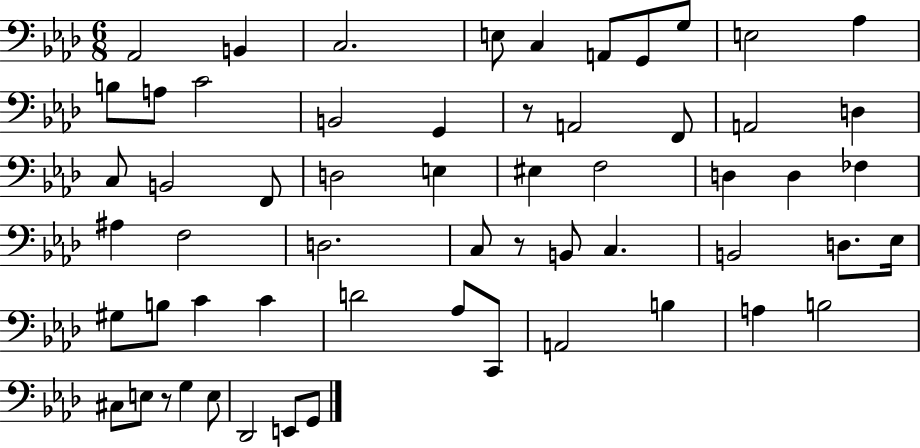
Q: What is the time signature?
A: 6/8